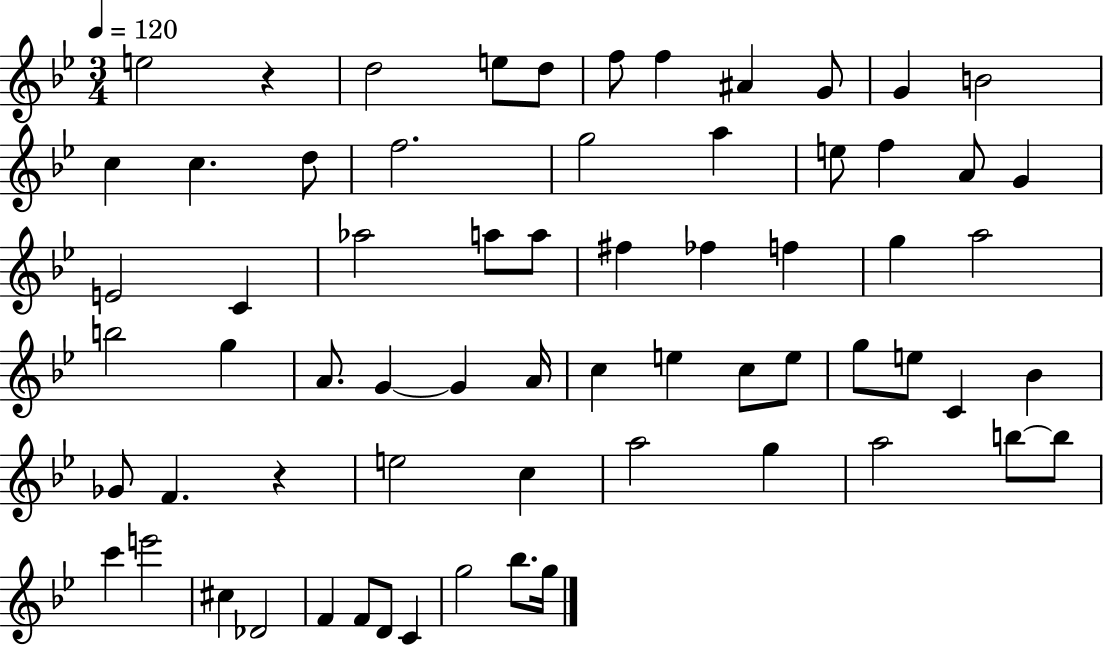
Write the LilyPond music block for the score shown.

{
  \clef treble
  \numericTimeSignature
  \time 3/4
  \key bes \major
  \tempo 4 = 120
  e''2 r4 | d''2 e''8 d''8 | f''8 f''4 ais'4 g'8 | g'4 b'2 | \break c''4 c''4. d''8 | f''2. | g''2 a''4 | e''8 f''4 a'8 g'4 | \break e'2 c'4 | aes''2 a''8 a''8 | fis''4 fes''4 f''4 | g''4 a''2 | \break b''2 g''4 | a'8. g'4~ g'4 a'16 | c''4 e''4 c''8 e''8 | g''8 e''8 c'4 bes'4 | \break ges'8 f'4. r4 | e''2 c''4 | a''2 g''4 | a''2 b''8~ b''8 | \break c'''4 e'''2 | cis''4 des'2 | f'4 f'8 d'8 c'4 | g''2 bes''8. g''16 | \break \bar "|."
}